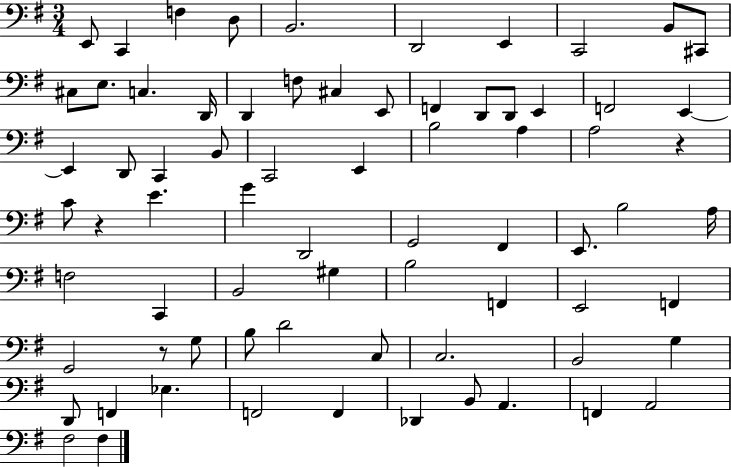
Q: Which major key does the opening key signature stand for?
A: G major